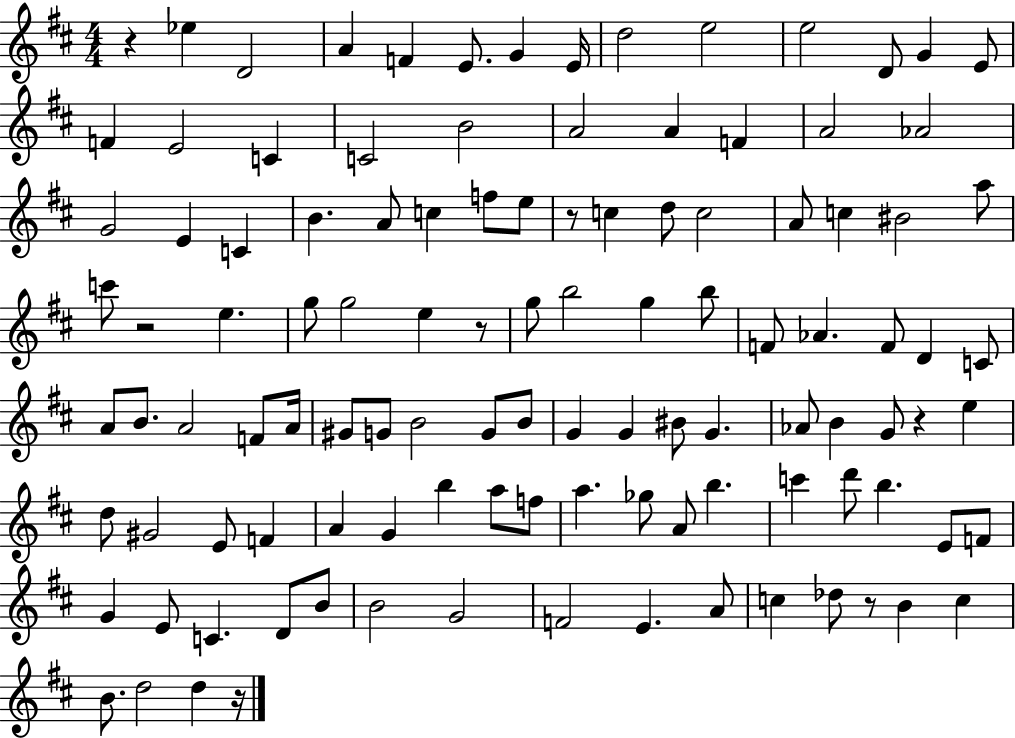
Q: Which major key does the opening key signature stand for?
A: D major